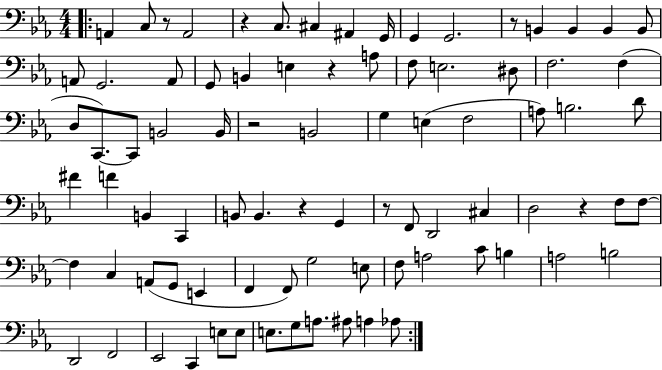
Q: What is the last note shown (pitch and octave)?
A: Ab3